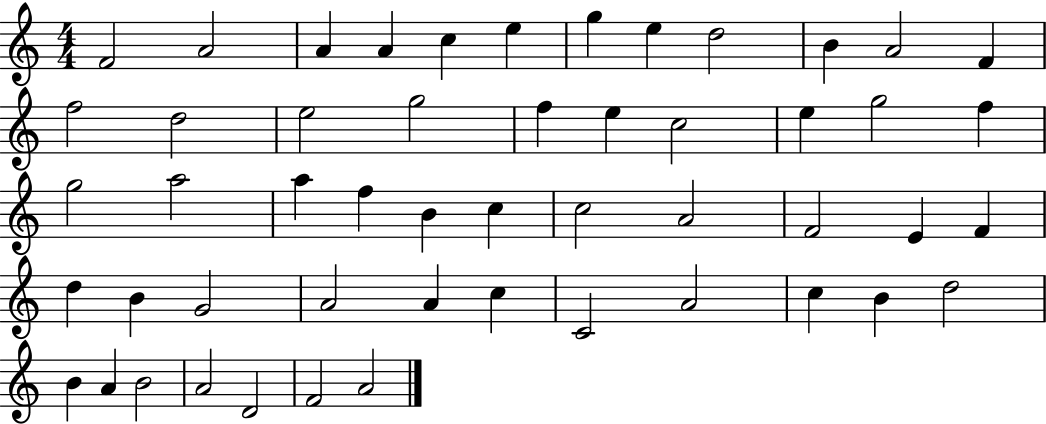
F4/h A4/h A4/q A4/q C5/q E5/q G5/q E5/q D5/h B4/q A4/h F4/q F5/h D5/h E5/h G5/h F5/q E5/q C5/h E5/q G5/h F5/q G5/h A5/h A5/q F5/q B4/q C5/q C5/h A4/h F4/h E4/q F4/q D5/q B4/q G4/h A4/h A4/q C5/q C4/h A4/h C5/q B4/q D5/h B4/q A4/q B4/h A4/h D4/h F4/h A4/h